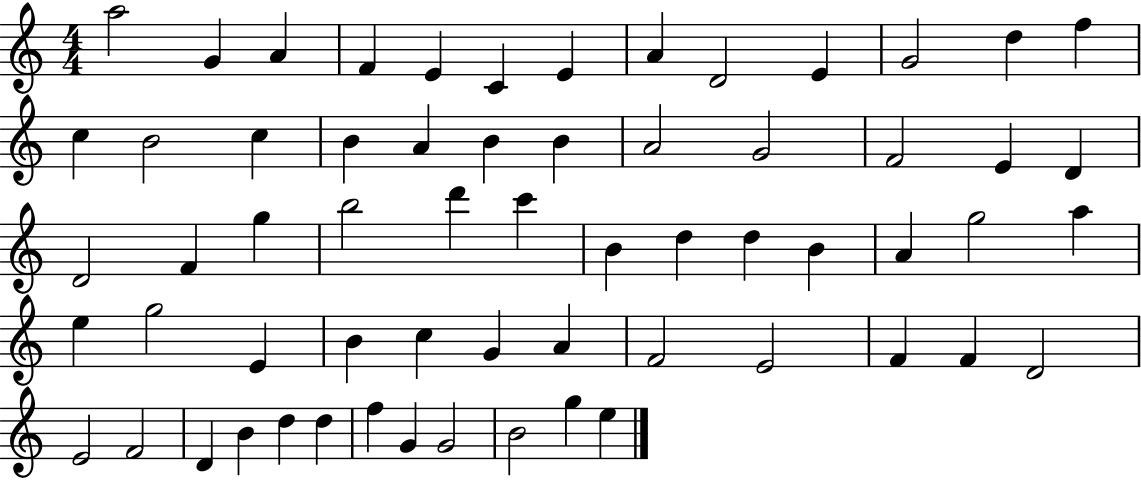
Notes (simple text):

A5/h G4/q A4/q F4/q E4/q C4/q E4/q A4/q D4/h E4/q G4/h D5/q F5/q C5/q B4/h C5/q B4/q A4/q B4/q B4/q A4/h G4/h F4/h E4/q D4/q D4/h F4/q G5/q B5/h D6/q C6/q B4/q D5/q D5/q B4/q A4/q G5/h A5/q E5/q G5/h E4/q B4/q C5/q G4/q A4/q F4/h E4/h F4/q F4/q D4/h E4/h F4/h D4/q B4/q D5/q D5/q F5/q G4/q G4/h B4/h G5/q E5/q